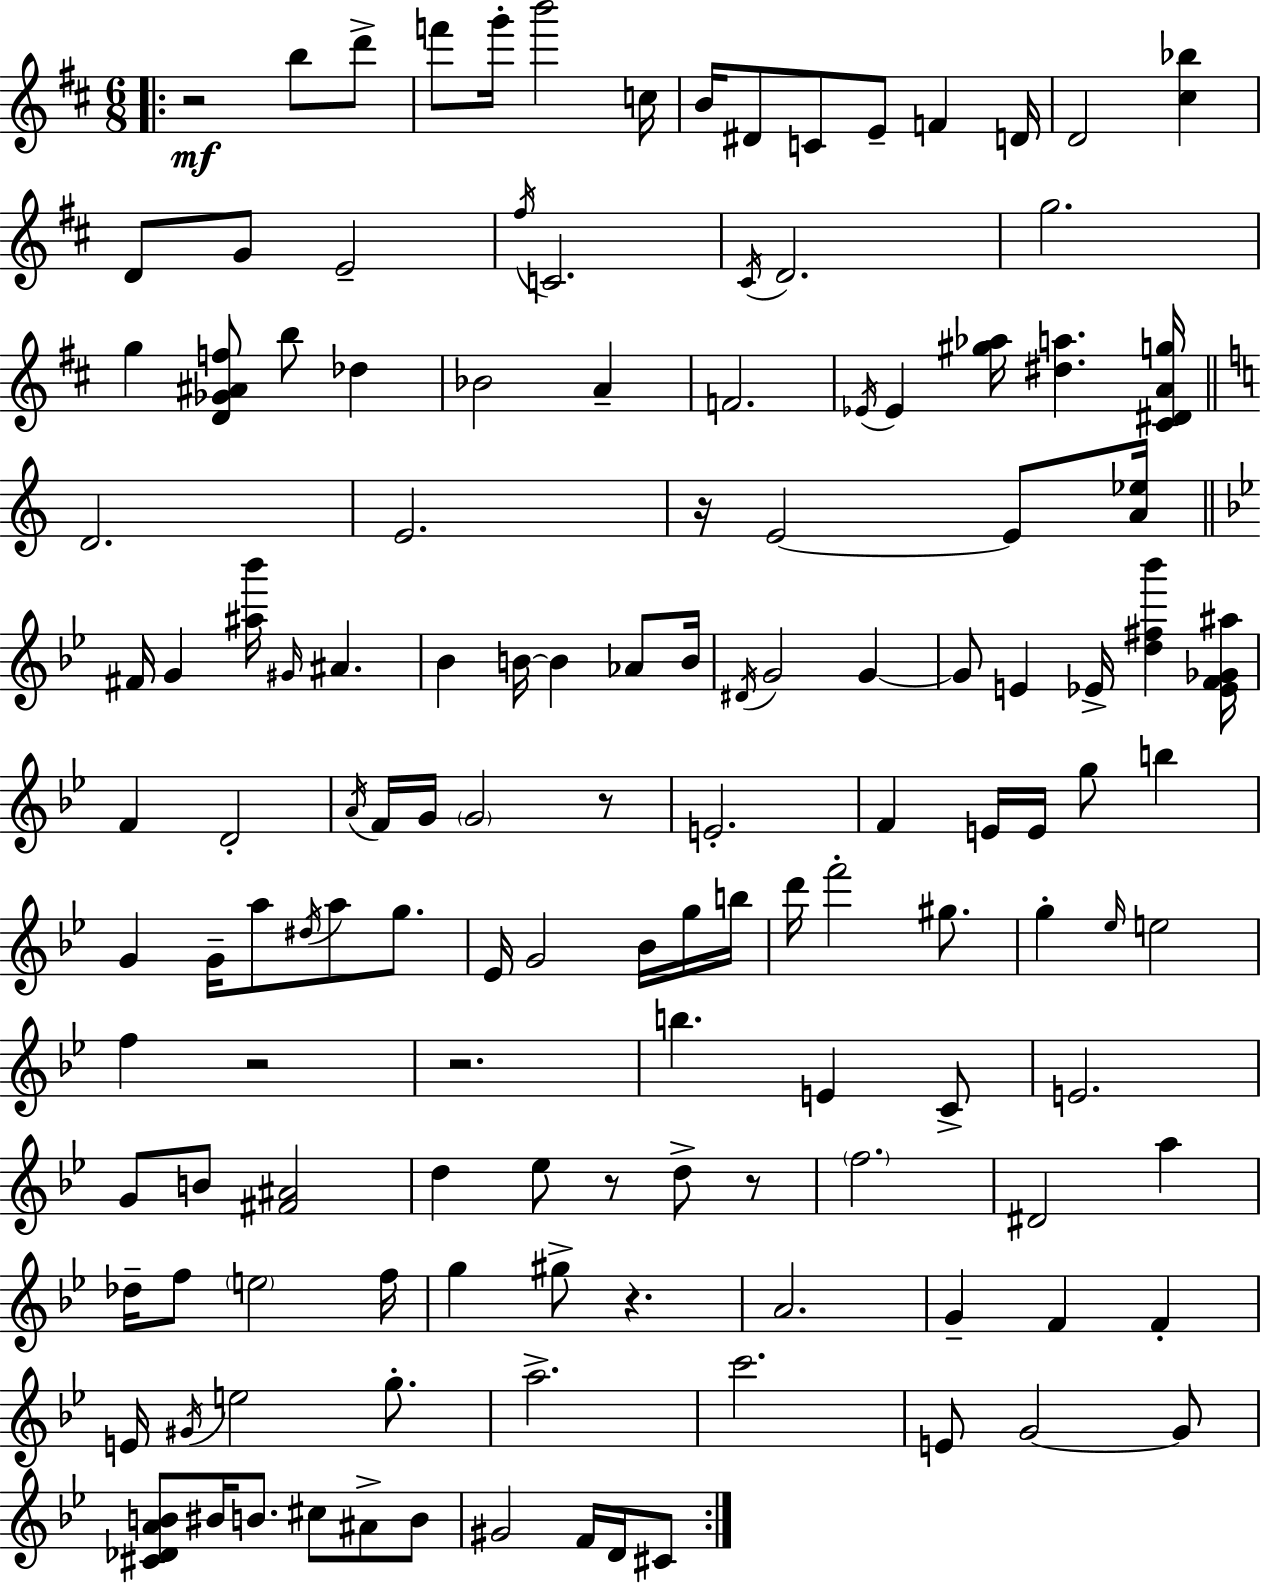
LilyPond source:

{
  \clef treble
  \numericTimeSignature
  \time 6/8
  \key d \major
  \repeat volta 2 { \bar ".|:" r2\mf b''8 d'''8-> | f'''8 g'''16-. b'''2 c''16 | b'16 dis'8 c'8 e'8-- f'4 d'16 | d'2 <cis'' bes''>4 | \break d'8 g'8 e'2-- | \acciaccatura { fis''16 } c'2. | \acciaccatura { cis'16 } d'2. | g''2. | \break g''4 <d' ges' ais' f''>8 b''8 des''4 | bes'2 a'4-- | f'2. | \acciaccatura { ees'16 } ees'4 <gis'' aes''>16 <dis'' a''>4. <cis' dis' a' g''>16 | \break \bar "||" \break \key a \minor d'2. | e'2. | r16 e'2~ e'8 <a' ees''>16 | \bar "||" \break \key g \minor fis'16 g'4 <ais'' bes'''>16 \grace { gis'16 } ais'4. | bes'4 b'16~ b'4 aes'8 b'16 | \acciaccatura { dis'16 } g'2 g'4~ | g'8 e'4 ees'16-> <d'' fis'' bes'''>4 <ees' f' ges' ais''>16 | \break f'4 d'2-. | \acciaccatura { a'16 } f'16 g'16 \parenthesize g'2 r8 | e'2.-. | f'4 e'16 e'16 g''8 b''4 | \break g'4 g'16-- a''8 \acciaccatura { dis''16 } a''8 g''8. | ees'16 g'2 bes'16 g''16 b''16 | d'''16 f'''2-. gis''8. | g''4-. \grace { ees''16 } e''2 | \break f''4 r2 | r2. | b''4. e'4 c'8-> | e'2. | \break g'8 b'8 <fis' ais'>2 | d''4 ees''8 r8 d''8-> r8 | \parenthesize f''2. | dis'2 a''4 | \break des''16-- f''8 \parenthesize e''2 f''16 | g''4 gis''8-> r4. | a'2. | g'4-- f'4 f'4-. | \break e'16 \acciaccatura { gis'16 } e''2 g''8.-. | a''2.-> | c'''2. | e'8 g'2~ g'8 | \break <cis' des' a' b'>8 bis'16 b'8. cis''8 ais'8-> b'8 | gis'2 f'16 d'16 cis'8 | }
}